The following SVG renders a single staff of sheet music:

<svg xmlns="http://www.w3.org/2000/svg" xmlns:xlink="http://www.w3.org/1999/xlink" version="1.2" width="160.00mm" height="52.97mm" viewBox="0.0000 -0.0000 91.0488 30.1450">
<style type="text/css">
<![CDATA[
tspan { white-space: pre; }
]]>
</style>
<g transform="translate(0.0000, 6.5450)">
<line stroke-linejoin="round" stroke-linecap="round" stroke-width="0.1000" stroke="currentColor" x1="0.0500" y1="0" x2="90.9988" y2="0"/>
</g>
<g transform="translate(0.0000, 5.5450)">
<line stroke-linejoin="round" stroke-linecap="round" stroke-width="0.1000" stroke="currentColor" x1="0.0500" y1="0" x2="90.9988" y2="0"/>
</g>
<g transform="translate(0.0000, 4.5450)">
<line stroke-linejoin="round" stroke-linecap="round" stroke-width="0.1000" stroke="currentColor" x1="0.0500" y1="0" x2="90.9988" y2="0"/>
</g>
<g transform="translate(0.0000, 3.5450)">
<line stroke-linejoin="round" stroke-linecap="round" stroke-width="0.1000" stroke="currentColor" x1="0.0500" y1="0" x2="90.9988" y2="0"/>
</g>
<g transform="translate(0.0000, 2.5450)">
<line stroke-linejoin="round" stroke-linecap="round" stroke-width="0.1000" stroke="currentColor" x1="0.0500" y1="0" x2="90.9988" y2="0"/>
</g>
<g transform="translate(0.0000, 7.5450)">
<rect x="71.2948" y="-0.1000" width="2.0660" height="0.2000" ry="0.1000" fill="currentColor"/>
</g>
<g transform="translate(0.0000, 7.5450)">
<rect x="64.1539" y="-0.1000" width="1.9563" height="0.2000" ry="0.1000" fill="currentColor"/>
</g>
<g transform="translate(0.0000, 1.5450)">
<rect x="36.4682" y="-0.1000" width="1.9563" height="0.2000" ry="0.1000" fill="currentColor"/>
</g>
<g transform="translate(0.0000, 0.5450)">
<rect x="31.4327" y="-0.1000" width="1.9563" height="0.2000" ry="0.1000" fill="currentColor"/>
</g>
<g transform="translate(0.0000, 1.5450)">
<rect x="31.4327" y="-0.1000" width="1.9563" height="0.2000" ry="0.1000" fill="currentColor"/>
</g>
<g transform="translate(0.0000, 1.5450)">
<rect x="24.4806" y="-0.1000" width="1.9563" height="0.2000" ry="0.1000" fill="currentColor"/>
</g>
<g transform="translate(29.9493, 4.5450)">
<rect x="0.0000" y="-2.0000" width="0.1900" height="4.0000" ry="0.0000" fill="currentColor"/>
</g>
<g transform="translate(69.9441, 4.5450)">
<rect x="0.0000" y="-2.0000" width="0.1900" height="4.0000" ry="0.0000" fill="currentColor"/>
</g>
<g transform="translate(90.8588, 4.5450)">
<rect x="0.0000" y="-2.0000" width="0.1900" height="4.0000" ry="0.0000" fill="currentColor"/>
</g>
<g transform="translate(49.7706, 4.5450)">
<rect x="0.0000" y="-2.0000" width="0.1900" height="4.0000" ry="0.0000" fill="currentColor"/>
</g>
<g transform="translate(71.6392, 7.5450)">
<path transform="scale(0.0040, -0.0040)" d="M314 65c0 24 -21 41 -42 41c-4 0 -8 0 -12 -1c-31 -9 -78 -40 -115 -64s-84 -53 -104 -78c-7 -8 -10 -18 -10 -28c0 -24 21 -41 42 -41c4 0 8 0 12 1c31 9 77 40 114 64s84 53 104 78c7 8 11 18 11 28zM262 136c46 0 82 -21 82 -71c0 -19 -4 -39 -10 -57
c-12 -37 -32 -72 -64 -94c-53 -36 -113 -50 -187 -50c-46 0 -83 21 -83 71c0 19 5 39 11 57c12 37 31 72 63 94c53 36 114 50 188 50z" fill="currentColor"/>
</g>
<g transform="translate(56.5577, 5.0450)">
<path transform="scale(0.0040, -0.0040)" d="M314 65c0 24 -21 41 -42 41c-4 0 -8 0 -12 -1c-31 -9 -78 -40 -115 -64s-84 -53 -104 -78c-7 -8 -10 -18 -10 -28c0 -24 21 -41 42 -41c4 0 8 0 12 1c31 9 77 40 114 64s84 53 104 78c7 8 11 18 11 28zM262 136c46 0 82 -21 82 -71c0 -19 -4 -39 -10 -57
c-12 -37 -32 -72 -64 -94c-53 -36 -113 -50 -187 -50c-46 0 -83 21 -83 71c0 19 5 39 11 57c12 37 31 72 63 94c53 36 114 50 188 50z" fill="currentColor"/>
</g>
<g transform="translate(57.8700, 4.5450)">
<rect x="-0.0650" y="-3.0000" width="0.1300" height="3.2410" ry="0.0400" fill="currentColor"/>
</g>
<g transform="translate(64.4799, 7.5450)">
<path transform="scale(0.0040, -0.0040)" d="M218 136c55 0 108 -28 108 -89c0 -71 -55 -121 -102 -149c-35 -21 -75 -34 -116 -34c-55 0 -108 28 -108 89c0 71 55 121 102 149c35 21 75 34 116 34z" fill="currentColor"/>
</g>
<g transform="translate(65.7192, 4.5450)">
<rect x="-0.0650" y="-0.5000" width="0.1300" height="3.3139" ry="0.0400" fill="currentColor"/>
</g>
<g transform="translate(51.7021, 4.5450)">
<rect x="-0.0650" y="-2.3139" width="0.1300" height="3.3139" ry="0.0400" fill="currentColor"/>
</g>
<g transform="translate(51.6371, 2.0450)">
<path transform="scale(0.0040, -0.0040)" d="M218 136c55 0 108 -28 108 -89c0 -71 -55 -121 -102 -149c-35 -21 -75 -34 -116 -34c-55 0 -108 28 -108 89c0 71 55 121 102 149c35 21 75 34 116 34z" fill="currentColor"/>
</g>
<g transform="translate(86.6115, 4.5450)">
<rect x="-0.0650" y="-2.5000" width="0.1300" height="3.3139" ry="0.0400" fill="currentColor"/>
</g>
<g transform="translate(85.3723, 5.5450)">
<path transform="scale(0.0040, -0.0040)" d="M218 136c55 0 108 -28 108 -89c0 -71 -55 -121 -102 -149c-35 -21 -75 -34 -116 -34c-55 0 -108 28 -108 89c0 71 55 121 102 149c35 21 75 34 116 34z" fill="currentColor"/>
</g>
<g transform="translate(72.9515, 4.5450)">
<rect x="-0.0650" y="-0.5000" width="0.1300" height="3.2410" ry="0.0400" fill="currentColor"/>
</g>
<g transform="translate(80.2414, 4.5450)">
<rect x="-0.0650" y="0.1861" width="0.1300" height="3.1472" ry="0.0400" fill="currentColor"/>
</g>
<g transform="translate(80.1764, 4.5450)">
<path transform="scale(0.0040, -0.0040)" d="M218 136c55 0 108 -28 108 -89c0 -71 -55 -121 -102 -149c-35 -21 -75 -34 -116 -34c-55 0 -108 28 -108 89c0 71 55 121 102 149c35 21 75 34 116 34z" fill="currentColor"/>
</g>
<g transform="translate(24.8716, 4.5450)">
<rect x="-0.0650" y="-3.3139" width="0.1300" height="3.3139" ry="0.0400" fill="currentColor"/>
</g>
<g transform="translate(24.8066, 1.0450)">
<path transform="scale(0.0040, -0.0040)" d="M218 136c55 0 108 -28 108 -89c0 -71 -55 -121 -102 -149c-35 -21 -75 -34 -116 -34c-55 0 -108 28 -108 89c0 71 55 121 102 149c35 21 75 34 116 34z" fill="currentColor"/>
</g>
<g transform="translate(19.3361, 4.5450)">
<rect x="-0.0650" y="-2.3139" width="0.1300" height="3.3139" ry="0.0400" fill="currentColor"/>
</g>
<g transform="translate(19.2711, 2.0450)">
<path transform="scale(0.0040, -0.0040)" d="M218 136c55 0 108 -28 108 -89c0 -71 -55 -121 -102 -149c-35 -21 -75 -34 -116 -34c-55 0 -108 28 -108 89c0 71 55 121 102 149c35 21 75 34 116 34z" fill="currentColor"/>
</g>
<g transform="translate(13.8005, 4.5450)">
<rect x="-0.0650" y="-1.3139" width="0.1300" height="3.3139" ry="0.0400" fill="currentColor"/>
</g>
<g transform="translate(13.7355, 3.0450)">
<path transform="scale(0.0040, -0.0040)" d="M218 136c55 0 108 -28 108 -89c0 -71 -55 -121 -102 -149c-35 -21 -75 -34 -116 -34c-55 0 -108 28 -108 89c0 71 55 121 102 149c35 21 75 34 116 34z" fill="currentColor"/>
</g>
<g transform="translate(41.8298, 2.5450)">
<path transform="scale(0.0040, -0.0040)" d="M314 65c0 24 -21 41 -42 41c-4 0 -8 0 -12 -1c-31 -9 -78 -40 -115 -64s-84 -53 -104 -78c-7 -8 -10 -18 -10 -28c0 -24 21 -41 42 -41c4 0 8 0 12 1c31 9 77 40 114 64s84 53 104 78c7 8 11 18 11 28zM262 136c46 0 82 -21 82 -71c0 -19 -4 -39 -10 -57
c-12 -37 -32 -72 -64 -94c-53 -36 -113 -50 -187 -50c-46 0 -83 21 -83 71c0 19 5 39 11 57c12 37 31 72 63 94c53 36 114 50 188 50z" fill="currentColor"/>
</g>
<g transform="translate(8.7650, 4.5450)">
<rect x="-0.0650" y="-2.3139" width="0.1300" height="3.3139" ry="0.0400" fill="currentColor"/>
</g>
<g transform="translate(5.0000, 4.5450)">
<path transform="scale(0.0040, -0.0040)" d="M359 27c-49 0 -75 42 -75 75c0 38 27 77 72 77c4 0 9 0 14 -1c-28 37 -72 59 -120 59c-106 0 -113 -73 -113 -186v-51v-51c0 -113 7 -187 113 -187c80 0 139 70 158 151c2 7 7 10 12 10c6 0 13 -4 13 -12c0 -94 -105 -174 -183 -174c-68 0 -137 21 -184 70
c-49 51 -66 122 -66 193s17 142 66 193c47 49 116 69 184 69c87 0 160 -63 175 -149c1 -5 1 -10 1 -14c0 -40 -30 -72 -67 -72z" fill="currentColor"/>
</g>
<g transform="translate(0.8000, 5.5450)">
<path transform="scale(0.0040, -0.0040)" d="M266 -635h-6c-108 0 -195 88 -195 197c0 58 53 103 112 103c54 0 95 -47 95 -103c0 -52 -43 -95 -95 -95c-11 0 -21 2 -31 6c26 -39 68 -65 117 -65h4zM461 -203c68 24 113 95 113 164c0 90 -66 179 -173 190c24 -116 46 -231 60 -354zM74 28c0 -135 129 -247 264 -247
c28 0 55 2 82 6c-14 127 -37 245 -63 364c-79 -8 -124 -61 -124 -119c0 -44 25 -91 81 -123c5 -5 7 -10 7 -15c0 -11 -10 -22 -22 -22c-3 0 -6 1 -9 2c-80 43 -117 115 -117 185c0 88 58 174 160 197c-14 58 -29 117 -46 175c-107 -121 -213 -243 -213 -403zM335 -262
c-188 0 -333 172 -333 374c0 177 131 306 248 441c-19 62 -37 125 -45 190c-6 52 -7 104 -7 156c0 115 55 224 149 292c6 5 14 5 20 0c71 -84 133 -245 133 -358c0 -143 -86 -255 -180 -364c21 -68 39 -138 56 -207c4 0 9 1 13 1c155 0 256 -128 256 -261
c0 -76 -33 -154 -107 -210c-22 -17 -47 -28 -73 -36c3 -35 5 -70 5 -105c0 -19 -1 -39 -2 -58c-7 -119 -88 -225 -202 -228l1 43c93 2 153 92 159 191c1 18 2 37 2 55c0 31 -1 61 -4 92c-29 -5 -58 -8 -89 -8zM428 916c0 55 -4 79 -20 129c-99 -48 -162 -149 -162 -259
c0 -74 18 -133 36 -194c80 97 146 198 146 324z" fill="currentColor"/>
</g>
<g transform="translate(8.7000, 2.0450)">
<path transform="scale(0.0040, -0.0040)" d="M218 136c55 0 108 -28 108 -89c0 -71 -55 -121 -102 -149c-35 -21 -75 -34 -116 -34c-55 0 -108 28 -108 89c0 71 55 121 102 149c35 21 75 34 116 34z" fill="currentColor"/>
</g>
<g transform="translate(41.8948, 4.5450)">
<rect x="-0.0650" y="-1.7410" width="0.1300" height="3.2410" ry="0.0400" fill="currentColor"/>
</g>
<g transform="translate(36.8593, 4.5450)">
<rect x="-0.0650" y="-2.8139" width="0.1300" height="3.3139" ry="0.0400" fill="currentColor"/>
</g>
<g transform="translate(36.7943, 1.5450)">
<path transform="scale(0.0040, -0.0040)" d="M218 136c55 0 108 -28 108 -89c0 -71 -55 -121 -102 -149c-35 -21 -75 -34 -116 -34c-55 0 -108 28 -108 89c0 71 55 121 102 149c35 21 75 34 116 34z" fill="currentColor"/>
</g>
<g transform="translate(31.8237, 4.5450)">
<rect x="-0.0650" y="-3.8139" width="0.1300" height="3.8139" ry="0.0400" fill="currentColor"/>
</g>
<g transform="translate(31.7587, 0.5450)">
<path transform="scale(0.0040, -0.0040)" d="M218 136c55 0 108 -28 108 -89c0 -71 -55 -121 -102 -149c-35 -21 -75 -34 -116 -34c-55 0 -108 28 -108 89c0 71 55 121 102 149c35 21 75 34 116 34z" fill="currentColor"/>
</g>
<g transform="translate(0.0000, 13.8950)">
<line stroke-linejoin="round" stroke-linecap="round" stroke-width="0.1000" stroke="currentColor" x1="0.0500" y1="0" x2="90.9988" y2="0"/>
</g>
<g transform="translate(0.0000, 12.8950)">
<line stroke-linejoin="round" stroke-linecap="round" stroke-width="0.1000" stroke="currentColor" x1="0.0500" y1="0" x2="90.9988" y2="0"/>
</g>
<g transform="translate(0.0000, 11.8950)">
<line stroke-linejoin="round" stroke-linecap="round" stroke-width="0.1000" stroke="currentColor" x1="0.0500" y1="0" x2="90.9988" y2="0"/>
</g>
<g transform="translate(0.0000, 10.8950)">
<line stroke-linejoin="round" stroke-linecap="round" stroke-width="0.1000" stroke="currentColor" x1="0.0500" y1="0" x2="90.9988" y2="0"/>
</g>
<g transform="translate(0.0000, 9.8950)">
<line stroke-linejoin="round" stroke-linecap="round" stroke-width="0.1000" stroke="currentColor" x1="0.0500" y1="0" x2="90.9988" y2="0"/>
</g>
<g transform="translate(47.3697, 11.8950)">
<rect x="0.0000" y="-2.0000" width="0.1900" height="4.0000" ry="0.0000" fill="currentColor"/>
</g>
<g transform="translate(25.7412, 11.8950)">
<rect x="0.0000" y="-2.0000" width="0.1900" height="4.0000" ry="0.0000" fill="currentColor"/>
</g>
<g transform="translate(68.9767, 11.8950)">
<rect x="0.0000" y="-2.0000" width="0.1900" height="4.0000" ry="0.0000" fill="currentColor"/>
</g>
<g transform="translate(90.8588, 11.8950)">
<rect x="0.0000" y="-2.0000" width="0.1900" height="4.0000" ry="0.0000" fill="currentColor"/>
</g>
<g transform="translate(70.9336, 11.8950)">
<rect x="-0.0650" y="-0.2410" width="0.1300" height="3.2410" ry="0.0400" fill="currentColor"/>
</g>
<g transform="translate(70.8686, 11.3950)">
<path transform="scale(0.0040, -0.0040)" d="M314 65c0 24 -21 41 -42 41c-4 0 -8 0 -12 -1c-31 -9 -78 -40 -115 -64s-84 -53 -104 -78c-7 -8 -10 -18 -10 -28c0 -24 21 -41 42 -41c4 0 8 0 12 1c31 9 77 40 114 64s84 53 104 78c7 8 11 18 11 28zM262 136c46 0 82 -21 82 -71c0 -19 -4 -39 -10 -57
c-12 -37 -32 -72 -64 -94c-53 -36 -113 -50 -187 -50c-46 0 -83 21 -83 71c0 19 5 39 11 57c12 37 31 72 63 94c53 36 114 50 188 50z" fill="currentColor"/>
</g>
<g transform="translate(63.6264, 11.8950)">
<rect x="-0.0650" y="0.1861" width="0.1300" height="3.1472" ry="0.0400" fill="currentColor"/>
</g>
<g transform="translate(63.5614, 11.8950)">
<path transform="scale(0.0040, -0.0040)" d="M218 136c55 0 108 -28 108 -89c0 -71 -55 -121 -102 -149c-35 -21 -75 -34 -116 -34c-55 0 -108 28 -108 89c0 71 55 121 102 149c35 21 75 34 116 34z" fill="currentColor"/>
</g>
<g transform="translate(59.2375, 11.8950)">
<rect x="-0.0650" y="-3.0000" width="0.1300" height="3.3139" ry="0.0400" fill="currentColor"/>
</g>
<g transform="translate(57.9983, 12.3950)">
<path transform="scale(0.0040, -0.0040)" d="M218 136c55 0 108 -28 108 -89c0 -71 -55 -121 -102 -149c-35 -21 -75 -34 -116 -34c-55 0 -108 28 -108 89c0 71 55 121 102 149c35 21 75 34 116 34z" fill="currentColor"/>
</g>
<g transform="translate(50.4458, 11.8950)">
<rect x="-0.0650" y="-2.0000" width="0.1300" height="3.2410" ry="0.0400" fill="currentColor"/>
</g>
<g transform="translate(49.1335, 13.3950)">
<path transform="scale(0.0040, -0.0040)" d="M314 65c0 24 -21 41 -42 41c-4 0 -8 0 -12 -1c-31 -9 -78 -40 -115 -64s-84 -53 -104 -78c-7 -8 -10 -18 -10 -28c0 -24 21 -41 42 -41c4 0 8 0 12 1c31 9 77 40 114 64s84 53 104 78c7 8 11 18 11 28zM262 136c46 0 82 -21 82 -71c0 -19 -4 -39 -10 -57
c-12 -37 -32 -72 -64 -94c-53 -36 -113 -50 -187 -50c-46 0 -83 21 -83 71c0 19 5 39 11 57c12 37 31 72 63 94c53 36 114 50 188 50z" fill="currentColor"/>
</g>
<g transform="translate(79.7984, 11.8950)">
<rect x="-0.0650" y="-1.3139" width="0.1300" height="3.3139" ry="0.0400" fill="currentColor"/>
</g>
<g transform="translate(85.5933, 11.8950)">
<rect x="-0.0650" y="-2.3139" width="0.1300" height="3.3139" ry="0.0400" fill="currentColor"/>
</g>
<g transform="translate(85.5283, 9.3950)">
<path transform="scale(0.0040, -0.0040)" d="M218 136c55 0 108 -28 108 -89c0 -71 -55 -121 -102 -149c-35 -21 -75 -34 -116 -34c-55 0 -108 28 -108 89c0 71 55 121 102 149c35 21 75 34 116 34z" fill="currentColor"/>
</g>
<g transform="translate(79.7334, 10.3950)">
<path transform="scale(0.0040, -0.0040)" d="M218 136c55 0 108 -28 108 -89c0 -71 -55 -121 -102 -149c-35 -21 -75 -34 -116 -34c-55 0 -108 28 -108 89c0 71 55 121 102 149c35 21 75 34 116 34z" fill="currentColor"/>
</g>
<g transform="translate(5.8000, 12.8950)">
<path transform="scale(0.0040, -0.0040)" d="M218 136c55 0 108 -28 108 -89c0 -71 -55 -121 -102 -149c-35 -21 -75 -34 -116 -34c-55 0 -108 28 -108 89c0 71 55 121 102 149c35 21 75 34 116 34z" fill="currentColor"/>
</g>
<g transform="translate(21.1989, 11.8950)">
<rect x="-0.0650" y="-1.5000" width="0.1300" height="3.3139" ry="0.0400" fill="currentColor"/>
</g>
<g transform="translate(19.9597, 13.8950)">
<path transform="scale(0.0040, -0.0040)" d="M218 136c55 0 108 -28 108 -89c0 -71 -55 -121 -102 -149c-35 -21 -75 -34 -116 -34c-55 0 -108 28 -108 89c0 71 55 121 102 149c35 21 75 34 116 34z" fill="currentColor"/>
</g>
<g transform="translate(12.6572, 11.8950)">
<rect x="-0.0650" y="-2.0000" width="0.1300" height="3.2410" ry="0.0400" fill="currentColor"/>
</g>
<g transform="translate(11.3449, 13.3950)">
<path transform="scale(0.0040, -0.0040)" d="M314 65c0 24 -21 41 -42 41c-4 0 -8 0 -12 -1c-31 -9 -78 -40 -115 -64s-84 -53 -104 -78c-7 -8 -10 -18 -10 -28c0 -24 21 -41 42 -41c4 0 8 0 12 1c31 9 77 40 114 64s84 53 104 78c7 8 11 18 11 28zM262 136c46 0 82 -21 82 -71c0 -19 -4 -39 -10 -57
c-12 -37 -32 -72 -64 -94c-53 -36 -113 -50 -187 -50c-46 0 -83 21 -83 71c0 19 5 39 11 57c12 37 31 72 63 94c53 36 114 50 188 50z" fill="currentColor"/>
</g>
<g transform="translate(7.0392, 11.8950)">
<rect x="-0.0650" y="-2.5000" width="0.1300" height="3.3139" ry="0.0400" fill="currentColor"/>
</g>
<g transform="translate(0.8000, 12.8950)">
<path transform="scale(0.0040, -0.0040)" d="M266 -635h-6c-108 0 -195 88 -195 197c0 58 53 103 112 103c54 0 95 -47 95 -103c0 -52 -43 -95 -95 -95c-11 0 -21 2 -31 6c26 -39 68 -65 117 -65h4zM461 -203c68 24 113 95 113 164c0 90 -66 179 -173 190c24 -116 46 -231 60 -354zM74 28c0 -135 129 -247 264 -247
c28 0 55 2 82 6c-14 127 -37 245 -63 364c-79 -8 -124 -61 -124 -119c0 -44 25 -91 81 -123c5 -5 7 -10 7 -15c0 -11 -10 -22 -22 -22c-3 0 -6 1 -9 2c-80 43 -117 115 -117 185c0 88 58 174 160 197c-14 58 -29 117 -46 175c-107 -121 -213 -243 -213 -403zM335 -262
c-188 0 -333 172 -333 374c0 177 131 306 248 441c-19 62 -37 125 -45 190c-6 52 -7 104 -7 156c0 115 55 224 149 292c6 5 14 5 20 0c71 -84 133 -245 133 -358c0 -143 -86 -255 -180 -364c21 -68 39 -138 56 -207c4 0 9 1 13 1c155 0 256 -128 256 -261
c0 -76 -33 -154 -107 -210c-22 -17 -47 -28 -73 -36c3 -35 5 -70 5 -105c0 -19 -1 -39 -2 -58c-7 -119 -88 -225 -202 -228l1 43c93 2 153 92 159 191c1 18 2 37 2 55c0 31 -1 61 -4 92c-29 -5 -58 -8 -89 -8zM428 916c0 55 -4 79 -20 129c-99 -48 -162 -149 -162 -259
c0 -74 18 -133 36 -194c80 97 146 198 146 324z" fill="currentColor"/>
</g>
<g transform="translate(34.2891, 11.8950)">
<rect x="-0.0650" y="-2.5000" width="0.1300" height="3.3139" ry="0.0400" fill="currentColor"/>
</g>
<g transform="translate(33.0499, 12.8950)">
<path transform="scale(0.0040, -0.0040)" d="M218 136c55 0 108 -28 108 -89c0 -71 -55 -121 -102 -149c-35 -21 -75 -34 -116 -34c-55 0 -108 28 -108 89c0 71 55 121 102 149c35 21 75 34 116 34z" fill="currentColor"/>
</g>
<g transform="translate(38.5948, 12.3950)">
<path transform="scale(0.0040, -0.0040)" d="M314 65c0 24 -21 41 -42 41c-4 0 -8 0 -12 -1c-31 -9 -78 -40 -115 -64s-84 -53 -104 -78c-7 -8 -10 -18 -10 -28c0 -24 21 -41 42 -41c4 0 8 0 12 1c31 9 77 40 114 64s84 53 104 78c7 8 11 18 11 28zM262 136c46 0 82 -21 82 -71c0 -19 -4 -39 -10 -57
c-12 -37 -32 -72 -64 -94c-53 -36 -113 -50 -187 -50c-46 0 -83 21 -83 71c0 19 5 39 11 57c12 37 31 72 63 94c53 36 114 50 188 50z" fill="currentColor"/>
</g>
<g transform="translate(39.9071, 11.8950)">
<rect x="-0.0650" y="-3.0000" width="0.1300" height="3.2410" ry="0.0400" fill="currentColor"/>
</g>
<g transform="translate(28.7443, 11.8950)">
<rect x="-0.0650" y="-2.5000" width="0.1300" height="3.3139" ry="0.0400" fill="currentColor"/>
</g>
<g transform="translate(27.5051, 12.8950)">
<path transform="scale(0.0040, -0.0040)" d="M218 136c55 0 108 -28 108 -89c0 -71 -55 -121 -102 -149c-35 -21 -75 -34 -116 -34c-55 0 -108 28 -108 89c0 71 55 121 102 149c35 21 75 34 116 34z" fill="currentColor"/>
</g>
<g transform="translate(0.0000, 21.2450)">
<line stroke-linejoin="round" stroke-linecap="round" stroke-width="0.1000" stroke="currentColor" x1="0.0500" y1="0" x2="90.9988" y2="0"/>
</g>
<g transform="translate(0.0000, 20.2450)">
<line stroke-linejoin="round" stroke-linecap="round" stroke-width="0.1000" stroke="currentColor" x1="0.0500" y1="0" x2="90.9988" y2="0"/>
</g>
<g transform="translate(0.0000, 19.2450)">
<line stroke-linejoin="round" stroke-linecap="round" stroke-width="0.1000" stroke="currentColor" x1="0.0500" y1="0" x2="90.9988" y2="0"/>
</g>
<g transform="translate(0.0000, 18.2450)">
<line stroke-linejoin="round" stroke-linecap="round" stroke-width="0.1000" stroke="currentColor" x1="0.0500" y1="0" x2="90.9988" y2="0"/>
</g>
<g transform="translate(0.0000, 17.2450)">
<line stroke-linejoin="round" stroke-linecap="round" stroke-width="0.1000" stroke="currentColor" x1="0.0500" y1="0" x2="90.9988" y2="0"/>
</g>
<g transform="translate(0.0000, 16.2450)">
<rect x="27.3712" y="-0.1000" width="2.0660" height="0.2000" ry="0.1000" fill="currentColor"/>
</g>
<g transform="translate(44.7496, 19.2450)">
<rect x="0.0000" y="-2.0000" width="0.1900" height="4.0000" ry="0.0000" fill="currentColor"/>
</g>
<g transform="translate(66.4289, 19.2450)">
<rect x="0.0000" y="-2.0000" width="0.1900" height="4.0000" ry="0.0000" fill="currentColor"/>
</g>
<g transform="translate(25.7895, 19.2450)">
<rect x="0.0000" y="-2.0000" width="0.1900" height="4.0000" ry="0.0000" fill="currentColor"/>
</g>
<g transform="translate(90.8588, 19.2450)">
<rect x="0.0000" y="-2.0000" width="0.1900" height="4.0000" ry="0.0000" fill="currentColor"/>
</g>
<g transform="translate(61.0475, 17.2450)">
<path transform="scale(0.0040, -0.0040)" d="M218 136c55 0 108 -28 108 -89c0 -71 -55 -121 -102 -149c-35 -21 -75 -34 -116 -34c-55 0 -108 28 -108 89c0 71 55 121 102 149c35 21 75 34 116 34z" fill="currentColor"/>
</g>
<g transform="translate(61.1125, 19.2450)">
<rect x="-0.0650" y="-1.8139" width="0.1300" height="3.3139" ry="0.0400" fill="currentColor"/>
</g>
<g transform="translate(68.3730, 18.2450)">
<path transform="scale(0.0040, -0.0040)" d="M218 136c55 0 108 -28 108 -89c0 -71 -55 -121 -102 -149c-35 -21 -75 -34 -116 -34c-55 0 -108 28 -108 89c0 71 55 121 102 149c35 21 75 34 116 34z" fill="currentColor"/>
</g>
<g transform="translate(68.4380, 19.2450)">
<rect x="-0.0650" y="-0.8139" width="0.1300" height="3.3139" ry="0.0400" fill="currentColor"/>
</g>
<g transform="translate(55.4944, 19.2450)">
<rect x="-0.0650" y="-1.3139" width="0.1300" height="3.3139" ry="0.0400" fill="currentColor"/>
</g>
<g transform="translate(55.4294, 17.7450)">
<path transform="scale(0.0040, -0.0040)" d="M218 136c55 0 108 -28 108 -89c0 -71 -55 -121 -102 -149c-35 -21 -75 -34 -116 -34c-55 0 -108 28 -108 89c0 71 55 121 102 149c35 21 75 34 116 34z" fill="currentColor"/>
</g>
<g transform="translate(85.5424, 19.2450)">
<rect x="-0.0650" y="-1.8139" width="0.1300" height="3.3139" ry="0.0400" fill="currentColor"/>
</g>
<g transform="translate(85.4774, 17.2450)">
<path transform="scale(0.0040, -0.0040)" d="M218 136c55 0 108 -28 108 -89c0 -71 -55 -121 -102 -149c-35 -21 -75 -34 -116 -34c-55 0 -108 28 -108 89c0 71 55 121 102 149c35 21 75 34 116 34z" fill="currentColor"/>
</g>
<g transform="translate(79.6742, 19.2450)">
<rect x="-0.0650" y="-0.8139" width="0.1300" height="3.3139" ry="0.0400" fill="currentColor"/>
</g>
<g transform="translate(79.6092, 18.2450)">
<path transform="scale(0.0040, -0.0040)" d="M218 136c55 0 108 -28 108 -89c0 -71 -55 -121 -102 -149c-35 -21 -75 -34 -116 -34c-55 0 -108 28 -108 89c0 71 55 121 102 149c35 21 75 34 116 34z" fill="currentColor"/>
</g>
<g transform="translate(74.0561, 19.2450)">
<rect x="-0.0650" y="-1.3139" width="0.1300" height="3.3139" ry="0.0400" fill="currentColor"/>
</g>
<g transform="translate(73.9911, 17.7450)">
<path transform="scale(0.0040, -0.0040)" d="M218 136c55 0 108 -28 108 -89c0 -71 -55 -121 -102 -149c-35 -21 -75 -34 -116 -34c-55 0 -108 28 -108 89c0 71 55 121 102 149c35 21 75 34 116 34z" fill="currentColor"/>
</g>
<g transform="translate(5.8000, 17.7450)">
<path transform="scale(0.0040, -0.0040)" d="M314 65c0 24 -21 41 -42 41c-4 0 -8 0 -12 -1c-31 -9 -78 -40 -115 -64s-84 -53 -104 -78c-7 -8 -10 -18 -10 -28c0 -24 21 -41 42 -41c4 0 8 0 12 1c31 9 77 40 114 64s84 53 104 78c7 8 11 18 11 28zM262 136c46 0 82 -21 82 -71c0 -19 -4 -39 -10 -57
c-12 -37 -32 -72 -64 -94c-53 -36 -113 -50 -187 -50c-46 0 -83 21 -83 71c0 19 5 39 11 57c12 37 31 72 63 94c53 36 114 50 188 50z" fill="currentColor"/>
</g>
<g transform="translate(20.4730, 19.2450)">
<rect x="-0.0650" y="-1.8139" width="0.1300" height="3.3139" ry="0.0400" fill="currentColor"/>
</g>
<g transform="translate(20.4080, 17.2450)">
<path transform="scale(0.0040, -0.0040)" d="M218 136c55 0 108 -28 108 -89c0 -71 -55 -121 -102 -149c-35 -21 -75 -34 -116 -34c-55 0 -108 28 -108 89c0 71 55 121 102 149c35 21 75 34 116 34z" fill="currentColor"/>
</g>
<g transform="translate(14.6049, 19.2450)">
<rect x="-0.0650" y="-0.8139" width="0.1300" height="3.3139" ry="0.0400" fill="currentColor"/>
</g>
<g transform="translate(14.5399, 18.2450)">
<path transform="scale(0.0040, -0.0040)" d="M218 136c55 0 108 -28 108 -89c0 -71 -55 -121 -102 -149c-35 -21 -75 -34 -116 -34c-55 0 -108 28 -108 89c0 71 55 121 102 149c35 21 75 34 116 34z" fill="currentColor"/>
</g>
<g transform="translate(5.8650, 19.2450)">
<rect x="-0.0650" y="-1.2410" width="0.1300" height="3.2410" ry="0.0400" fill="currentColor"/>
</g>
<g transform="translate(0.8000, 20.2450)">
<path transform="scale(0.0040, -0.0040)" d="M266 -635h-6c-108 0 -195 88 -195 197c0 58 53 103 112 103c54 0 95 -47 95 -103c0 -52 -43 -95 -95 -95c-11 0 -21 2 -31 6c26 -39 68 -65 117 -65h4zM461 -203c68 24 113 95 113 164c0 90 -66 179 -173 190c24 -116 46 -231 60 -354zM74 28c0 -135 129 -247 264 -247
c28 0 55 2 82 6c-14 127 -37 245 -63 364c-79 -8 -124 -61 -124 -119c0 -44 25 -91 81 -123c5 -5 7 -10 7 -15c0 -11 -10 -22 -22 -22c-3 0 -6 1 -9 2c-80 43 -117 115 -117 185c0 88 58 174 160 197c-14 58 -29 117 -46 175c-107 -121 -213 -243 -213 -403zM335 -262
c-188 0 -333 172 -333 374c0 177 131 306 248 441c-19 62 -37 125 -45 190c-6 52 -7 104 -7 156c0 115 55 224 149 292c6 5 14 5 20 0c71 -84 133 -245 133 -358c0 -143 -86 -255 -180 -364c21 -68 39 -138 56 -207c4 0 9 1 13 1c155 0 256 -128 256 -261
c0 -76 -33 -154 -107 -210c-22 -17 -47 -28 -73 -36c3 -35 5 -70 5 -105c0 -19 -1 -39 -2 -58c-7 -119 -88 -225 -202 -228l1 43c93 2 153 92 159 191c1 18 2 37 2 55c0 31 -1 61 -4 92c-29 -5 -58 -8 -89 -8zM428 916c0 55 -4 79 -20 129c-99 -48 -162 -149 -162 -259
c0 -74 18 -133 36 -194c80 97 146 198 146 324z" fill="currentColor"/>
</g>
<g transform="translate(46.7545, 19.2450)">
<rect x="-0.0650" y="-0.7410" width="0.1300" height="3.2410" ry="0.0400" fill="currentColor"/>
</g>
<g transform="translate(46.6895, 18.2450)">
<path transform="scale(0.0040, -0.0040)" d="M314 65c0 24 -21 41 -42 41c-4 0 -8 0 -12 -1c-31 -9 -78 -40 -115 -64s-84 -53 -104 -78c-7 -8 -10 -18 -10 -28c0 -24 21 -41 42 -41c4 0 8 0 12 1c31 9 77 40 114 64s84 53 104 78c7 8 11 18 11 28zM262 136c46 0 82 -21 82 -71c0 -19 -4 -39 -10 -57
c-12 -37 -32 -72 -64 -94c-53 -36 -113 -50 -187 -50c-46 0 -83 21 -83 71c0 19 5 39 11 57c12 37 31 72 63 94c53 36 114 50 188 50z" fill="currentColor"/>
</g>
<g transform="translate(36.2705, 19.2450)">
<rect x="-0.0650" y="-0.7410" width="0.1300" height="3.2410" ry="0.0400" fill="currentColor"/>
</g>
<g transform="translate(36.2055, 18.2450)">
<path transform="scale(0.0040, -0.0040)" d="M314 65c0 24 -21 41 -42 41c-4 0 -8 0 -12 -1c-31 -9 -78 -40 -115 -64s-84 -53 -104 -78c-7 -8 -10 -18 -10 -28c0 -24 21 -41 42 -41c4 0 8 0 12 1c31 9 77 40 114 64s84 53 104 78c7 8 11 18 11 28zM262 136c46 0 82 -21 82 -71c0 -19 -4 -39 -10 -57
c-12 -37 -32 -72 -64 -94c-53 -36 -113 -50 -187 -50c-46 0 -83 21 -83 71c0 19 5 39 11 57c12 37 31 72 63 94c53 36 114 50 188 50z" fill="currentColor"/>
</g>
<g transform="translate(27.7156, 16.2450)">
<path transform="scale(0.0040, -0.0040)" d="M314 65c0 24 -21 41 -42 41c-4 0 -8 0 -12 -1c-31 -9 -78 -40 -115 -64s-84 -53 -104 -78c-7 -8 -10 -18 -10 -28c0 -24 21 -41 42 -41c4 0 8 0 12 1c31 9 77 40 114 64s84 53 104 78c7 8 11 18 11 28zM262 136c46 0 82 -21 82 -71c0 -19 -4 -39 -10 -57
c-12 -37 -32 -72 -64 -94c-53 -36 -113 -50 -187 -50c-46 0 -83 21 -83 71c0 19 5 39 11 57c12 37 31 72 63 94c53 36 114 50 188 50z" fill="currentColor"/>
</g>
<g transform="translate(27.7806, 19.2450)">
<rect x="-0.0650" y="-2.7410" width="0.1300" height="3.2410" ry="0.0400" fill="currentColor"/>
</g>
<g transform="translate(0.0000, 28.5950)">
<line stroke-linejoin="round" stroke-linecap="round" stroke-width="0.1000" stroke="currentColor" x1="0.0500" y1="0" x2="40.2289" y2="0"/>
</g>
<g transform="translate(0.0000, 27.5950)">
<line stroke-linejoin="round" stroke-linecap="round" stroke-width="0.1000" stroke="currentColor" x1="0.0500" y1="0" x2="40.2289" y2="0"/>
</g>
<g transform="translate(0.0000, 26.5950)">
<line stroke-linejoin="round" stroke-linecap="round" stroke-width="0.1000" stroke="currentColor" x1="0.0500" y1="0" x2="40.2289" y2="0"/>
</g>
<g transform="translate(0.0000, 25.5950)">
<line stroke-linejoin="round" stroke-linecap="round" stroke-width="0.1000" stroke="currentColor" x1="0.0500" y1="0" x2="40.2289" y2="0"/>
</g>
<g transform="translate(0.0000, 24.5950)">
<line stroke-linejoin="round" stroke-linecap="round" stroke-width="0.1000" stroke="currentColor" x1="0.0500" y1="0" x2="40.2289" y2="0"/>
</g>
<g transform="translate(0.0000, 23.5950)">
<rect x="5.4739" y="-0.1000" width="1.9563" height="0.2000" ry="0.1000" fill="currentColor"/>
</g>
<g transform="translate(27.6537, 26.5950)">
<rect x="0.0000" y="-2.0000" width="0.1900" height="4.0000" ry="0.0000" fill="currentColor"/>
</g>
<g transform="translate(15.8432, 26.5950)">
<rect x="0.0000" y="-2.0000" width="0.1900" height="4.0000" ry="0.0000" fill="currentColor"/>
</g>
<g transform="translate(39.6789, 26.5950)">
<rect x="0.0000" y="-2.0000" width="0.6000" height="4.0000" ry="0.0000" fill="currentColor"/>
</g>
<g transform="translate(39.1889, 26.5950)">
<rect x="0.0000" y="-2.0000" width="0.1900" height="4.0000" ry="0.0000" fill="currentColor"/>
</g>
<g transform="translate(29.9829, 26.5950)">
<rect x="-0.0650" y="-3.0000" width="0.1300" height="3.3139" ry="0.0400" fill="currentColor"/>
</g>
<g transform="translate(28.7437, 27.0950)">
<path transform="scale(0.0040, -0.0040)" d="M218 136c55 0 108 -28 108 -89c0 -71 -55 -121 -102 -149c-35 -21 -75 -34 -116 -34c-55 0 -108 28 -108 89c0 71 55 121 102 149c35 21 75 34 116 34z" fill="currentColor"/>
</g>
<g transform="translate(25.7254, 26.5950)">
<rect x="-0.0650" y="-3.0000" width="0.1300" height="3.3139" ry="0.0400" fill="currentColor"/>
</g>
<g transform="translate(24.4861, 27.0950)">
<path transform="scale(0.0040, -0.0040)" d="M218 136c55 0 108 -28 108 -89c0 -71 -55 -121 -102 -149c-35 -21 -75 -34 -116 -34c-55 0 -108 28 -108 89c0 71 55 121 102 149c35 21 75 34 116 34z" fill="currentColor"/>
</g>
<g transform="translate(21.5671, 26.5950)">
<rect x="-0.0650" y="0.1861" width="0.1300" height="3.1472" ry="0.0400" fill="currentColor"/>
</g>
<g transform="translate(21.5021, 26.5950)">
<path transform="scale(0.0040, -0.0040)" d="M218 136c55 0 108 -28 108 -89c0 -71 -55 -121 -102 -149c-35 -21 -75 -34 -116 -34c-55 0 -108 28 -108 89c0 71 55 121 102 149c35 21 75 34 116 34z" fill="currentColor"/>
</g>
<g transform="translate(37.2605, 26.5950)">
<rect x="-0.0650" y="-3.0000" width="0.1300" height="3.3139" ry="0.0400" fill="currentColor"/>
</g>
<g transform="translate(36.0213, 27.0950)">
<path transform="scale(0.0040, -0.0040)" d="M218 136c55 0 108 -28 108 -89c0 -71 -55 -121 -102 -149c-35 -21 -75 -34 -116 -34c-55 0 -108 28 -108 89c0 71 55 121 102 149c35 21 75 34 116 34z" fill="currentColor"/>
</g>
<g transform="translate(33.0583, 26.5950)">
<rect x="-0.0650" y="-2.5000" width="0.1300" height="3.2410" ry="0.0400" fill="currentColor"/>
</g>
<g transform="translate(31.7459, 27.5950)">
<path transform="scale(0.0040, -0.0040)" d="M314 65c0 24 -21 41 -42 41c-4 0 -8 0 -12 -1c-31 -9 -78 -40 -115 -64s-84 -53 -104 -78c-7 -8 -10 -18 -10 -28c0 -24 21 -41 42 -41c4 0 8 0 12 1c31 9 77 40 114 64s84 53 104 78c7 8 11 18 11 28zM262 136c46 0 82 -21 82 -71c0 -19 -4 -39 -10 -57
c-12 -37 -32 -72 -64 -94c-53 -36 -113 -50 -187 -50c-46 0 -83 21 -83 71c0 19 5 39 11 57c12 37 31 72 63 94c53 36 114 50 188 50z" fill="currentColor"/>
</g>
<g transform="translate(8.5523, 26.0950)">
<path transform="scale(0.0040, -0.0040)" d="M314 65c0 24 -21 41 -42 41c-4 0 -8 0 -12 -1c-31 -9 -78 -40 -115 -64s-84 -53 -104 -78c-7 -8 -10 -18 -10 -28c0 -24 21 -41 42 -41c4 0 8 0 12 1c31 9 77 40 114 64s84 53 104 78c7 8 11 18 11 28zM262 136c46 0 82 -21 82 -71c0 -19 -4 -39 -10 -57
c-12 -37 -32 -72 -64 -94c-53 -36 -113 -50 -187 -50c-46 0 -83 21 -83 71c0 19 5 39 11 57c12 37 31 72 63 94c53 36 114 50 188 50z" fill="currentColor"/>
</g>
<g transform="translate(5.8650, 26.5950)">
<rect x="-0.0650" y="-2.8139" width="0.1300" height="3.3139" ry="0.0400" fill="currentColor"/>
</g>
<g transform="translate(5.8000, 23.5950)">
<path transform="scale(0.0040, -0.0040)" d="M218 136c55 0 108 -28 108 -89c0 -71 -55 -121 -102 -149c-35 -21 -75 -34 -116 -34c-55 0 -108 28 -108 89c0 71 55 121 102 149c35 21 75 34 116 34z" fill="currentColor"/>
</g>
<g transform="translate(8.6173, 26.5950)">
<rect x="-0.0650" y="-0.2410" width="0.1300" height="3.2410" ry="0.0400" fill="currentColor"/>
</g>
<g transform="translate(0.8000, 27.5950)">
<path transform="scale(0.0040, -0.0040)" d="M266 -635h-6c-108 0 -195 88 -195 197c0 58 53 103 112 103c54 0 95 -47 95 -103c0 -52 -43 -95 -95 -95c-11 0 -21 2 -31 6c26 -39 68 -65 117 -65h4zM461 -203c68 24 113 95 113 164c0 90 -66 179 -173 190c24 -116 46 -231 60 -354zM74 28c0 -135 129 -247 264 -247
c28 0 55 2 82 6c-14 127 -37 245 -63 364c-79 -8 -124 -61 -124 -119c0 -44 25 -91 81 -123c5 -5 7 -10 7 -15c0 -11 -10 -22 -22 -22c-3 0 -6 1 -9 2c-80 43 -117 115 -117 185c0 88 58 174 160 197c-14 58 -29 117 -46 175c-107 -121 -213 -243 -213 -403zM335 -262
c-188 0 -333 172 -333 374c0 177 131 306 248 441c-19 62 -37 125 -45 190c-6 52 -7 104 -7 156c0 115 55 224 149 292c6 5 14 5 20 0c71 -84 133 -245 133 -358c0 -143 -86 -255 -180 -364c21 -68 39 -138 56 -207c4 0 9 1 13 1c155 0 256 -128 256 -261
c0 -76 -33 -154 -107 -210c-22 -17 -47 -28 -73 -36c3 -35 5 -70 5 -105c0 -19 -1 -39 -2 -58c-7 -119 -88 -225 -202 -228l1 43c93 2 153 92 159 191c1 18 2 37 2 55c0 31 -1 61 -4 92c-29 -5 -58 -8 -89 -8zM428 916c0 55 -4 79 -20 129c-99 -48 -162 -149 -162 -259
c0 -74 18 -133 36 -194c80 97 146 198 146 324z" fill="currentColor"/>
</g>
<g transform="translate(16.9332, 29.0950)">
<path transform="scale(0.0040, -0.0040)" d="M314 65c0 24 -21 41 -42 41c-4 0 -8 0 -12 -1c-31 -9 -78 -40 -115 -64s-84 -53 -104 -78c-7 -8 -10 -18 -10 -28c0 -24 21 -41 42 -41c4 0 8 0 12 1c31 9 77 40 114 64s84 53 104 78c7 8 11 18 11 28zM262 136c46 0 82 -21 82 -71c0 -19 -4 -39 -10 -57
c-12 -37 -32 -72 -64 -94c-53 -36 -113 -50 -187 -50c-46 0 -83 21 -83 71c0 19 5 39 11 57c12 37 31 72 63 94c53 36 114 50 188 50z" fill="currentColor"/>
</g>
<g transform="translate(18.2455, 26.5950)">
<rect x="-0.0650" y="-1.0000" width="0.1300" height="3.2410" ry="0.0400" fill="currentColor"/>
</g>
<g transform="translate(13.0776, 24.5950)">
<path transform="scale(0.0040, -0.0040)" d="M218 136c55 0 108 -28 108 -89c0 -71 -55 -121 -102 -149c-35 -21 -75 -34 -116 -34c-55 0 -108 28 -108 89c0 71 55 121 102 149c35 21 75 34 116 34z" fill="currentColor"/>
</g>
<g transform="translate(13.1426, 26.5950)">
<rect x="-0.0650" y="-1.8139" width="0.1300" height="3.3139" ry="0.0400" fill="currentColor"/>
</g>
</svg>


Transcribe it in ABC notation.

X:1
T:
M:C
L:1/8
K:C
g2 e2 g2 b2 | c'2 a2 f4 | g2 A4 C2 | C4 B2 G2 |
G2 F4 E2 | G2 G2 A4 | F4 A2 B2 | c4 e2 g2 |
e4 d2 f2 | a4 d4 | d4 e2 f2 | d2 e2 d2 f2 |
a2 c4 f2 | D4 B2 A2 | A2 G4 A2 |]